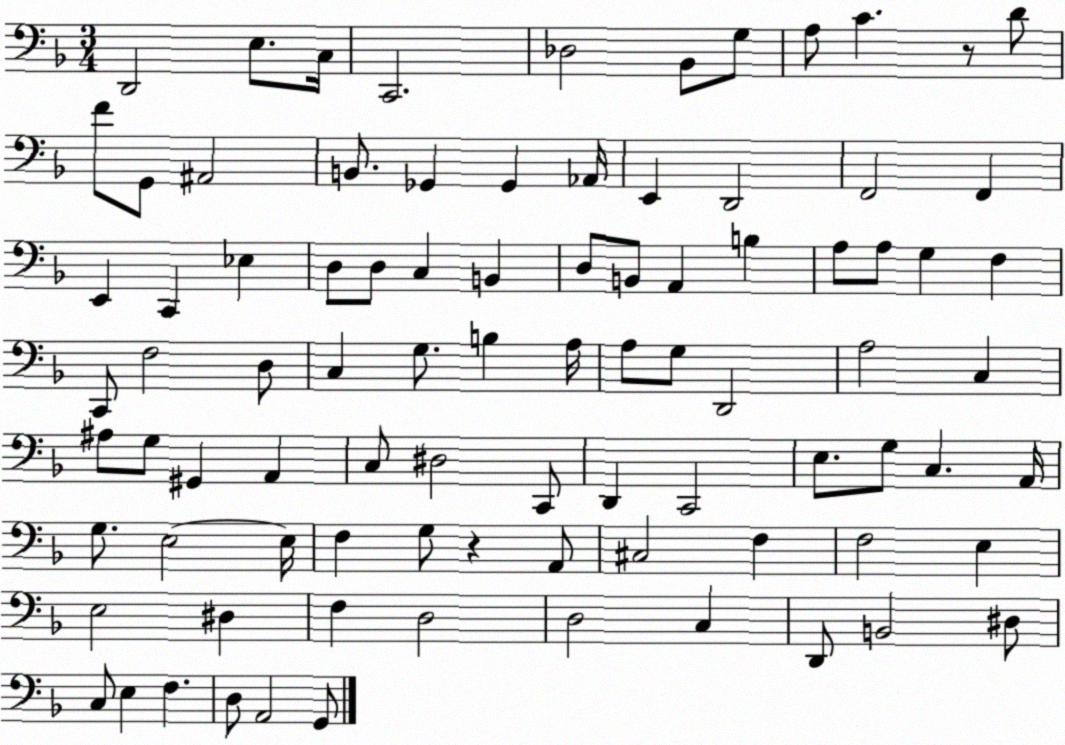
X:1
T:
M:3/4
L:1/8
K:F clef=bass
D,,4 E,3/2 C,/2 | C,,6 | _D,4 B,, G, | A, C3 z D |
F G,, ^A,,4 | =B,,3/2 _G,,2 _G,,2 _A,,/2 | E,,2 D,,4 | F,,4 F,,2 |
E,,2 C,,2 _E,2 | D, D, C,2 =B,,2 | D, =B,, A,,2 =B,2 | A, A, G,2 F,2 |
C,, F,4 D, | C,2 G,3/2 =B,2 A,/2 | A, G, D,,4 | A,4 C,2 |
^A, G, ^G,,2 =A,,2 | C, ^D,4 C,, | D,,2 C,,4 | E,3/2 G, C,3 A,,/2 |
G,3/2 E,4- E,/2 | F,2 G, z2 A,, | ^C,4 F,2 | F,4 E,2 |
E,4 ^D,2 | F,2 D,4 | D,4 C,2 | D,, =B,,4 ^D, |
C, E,2 F,3 | D, A,,4 G,, |]